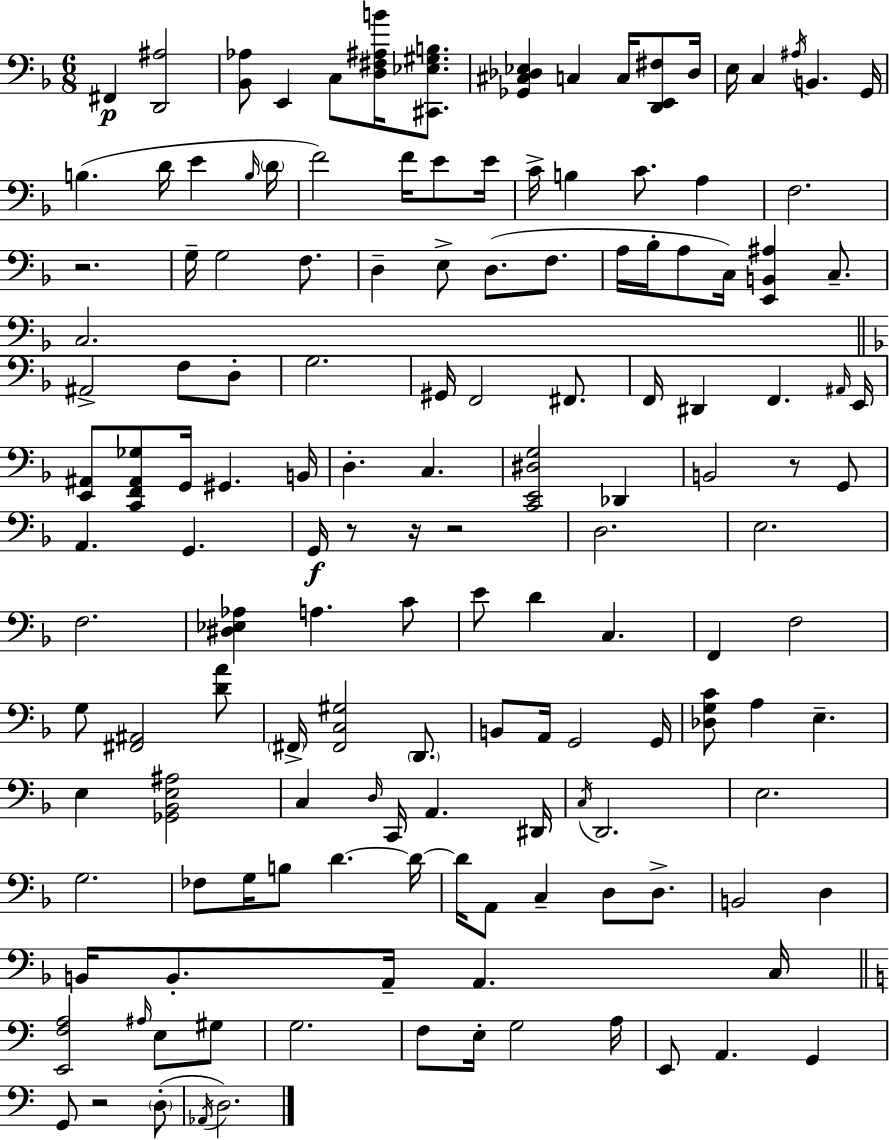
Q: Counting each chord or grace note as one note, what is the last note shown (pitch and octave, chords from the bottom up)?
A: D3